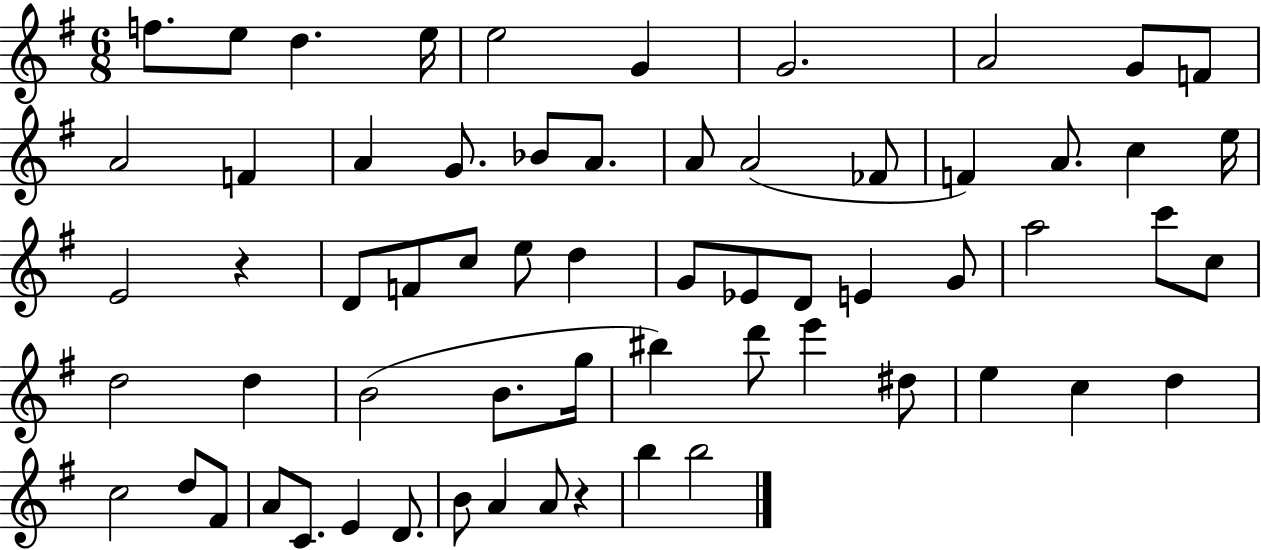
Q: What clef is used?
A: treble